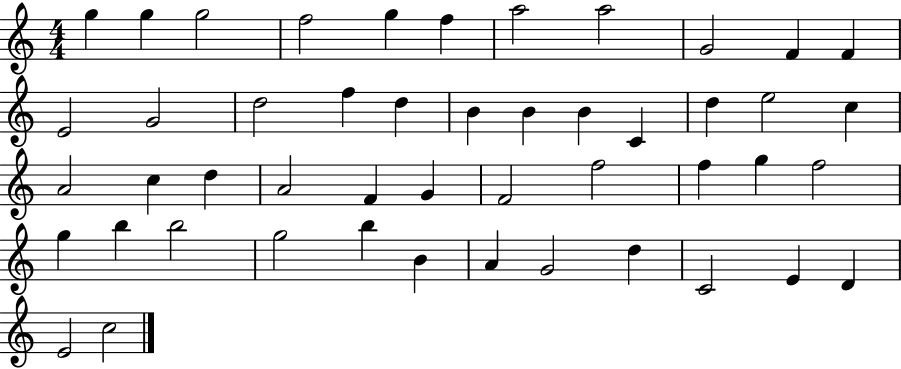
X:1
T:
M:4/4
L:1/8
K:C
g2 g2 g4 | f4 g2 f2 | a4 a4 | G4 F2 F2 |
E4 G4 | d4 f2 d2 | B2 B2 B2 C2 | d2 e4 c2 |
A4 c2 d2 | A4 F2 G2 | F4 f4 | f2 g2 f4 |
g2 b2 b4 | g4 b2 B2 | A2 G4 d2 | C4 E2 D2 |
E4 c4 |]